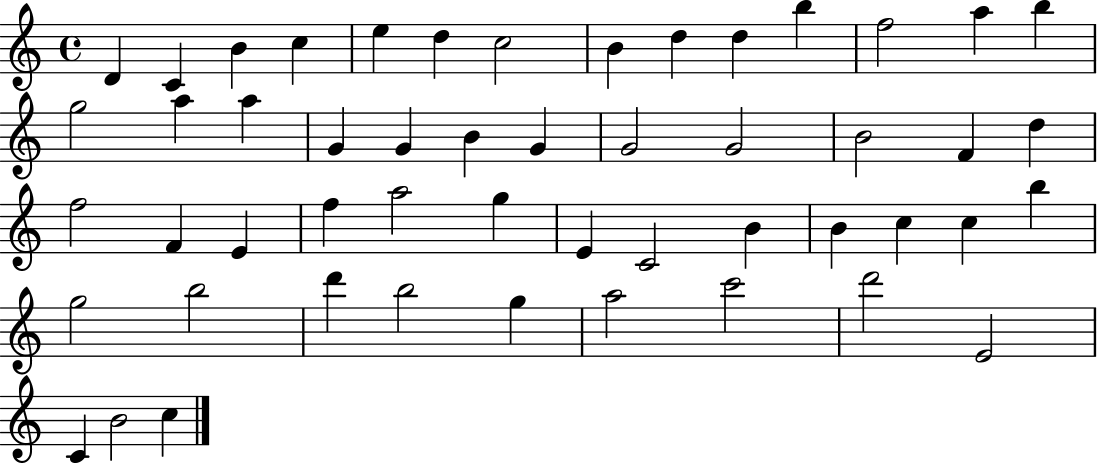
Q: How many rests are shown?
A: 0